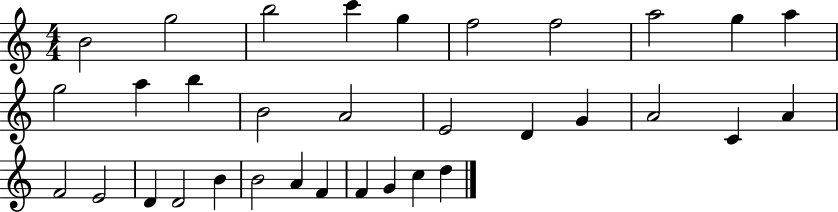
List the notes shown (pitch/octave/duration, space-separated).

B4/h G5/h B5/h C6/q G5/q F5/h F5/h A5/h G5/q A5/q G5/h A5/q B5/q B4/h A4/h E4/h D4/q G4/q A4/h C4/q A4/q F4/h E4/h D4/q D4/h B4/q B4/h A4/q F4/q F4/q G4/q C5/q D5/q